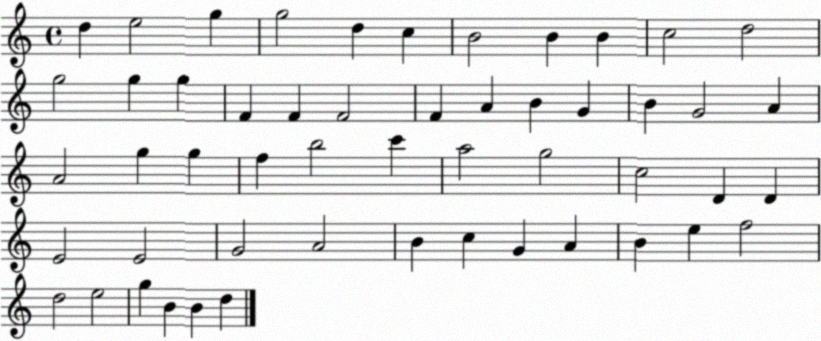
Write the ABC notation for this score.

X:1
T:
M:C
L:1/8
K:C
d2 e4 g2 | g4 d2 c2 | B4 B2 B2 | c4 d4 |
g4 g2 g2 | F2 F2 F4 | F2 A2 B2 G2 | B2 G4 A2 |
A4 g2 g2 | f2 b4 c'2 | a4 g4 | c4 D2 D2 |
E4 E4 | G4 A4 | B2 c2 G2 A2 | B2 e2 f4 |
d4 e4 | g2 B2 B2 d2 |]